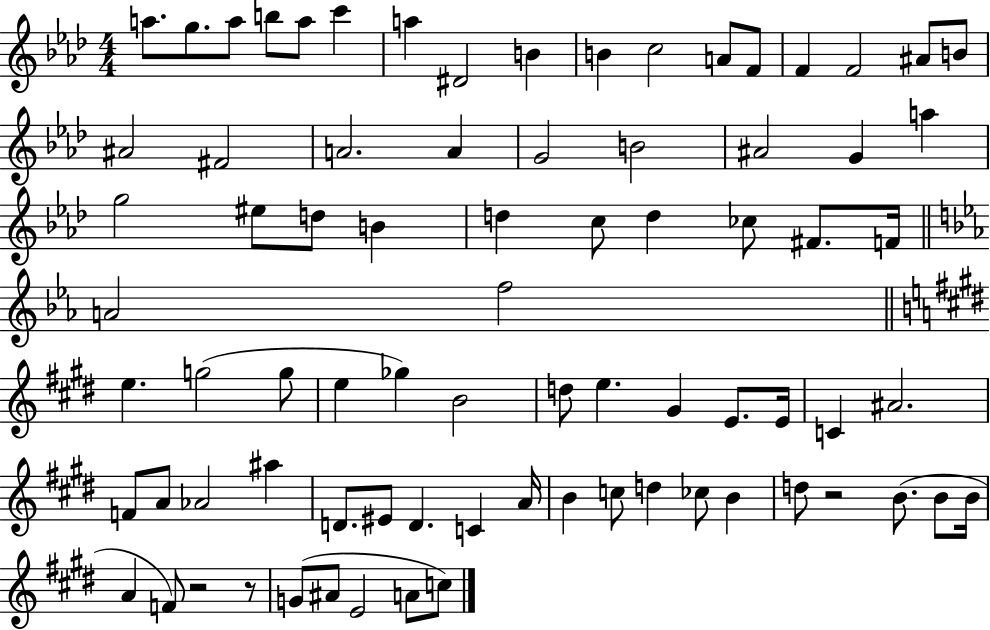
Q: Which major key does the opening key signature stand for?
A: Ab major